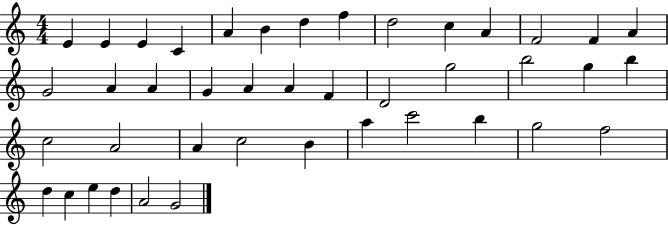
E4/q E4/q E4/q C4/q A4/q B4/q D5/q F5/q D5/h C5/q A4/q F4/h F4/q A4/q G4/h A4/q A4/q G4/q A4/q A4/q F4/q D4/h G5/h B5/h G5/q B5/q C5/h A4/h A4/q C5/h B4/q A5/q C6/h B5/q G5/h F5/h D5/q C5/q E5/q D5/q A4/h G4/h